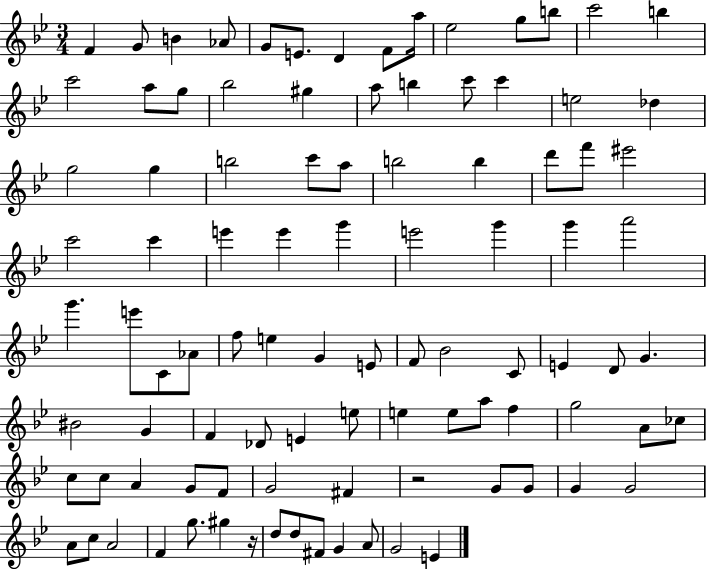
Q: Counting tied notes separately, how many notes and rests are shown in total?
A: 97